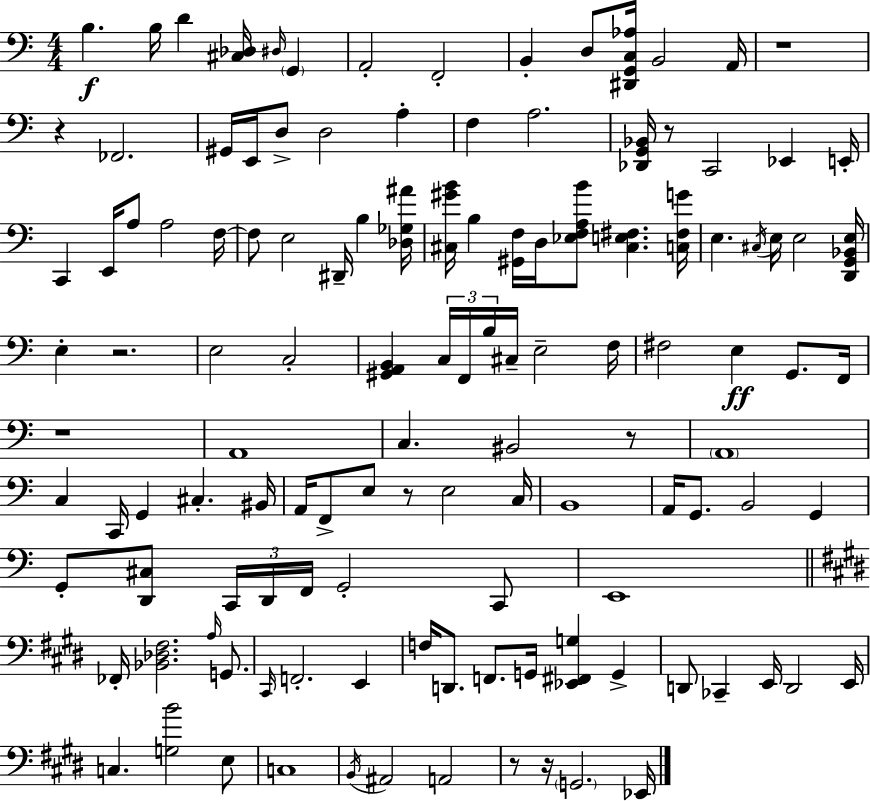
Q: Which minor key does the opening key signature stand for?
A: A minor